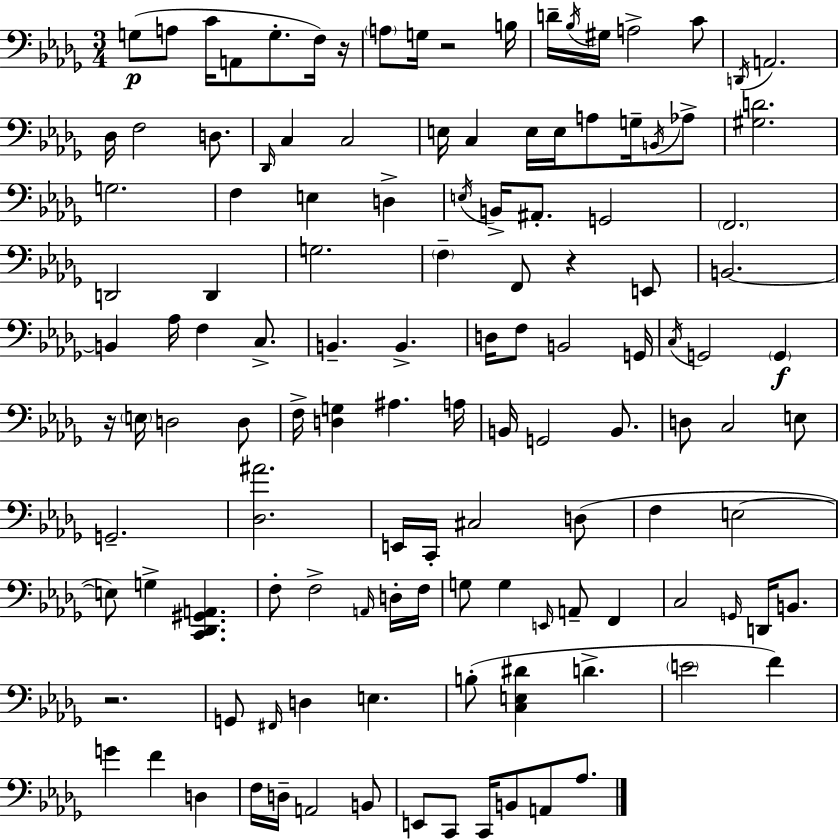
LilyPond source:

{
  \clef bass
  \numericTimeSignature
  \time 3/4
  \key bes \minor
  g8(\p a8 c'16 a,8 g8.-. f16) r16 | \parenthesize a8 g16 r2 b16 | d'16-- \acciaccatura { bes16 } gis16 a2-> c'8 | \acciaccatura { d,16 } a,2. | \break des16 f2 d8. | \grace { des,16 } c4 c2 | e16 c4 e16 e16 a8 g16-- \acciaccatura { b,16 } aes8-> | <gis d'>2. | \break g2. | f4 e4 d4-> | \acciaccatura { e16 } b,16-> ais,8.-. g,2 | \parenthesize f,2. | \break d,2 d,4 | g2. | \parenthesize f4-- f,8 r4 e,8 | b,2.~ | \break b,4 aes16 f4 c8.-> | b,4.-- b,4.-> | d16 f8 b,2 g,16 | \acciaccatura { c16 } g,2 \parenthesize g,4\f | \break r16 \parenthesize e16 d2 d8 | f16-> <d g>4 ais4. a16 | b,16 g,2 b,8. | d8 c2 e8 | \break g,2.-- | <des ais'>2. | e,16 c,16-. cis2 d8( | f4 e2~ | \break e8) g4-> <c, des, gis, a,>4. | f8-. f2-> \grace { a,16 } d16-. f16 | g8 g4 \grace { e,16 } a,8-- f,4 | c2 \grace { g,16 } d,16 b,8. | \break r2. | g,8 \grace { fis,16 } d4 e4. | b8-.( <c e dis'>4 d'4.-> | \parenthesize e'2 f'4) | \break g'4 f'4 d4 | f16 d16-- a,2 b,8 | e,8 c,8 c,16 b,8 a,8 aes8. | \bar "|."
}